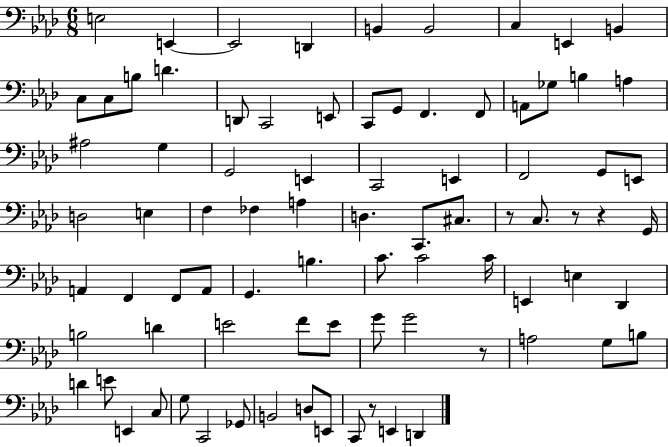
{
  \clef bass
  \numericTimeSignature
  \time 6/8
  \key aes \major
  e2 e,4~ | e,2 d,4 | b,4 b,2 | c4 e,4 b,4 | \break c8 c8 b8 d'4. | d,8 c,2 e,8 | c,8 g,8 f,4. f,8 | a,8 ges8 b4 a4 | \break ais2 g4 | g,2 e,4 | c,2 e,4 | f,2 g,8 e,8 | \break d2 e4 | f4 fes4 a4 | d4. c,8. cis8. | r8 c8. r8 r4 g,16 | \break a,4 f,4 f,8 a,8 | g,4. b4. | c'8. c'2 c'16 | e,4 e4 des,4 | \break b2 d'4 | e'2 f'8 e'8 | g'8 g'2 r8 | a2 g8 b8 | \break d'4 e'8 e,4 c8 | g8 c,2 ges,8 | b,2 d8 e,8 | c,8 r8 e,4 d,4 | \break \bar "|."
}